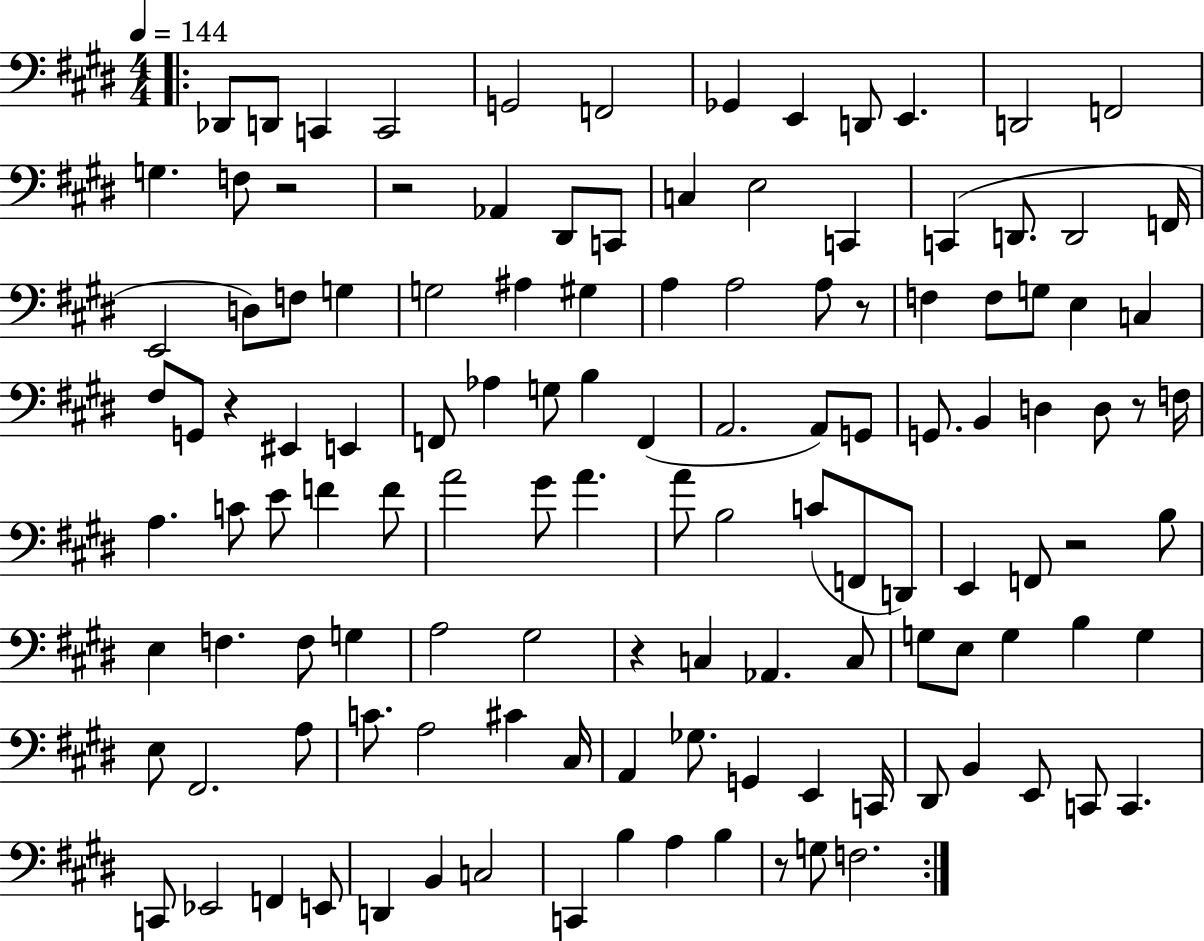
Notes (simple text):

Db2/e D2/e C2/q C2/h G2/h F2/h Gb2/q E2/q D2/e E2/q. D2/h F2/h G3/q. F3/e R/h R/h Ab2/q D#2/e C2/e C3/q E3/h C2/q C2/q D2/e. D2/h F2/s E2/h D3/e F3/e G3/q G3/h A#3/q G#3/q A3/q A3/h A3/e R/e F3/q F3/e G3/e E3/q C3/q F#3/e G2/e R/q E#2/q E2/q F2/e Ab3/q G3/e B3/q F2/q A2/h. A2/e G2/e G2/e. B2/q D3/q D3/e R/e F3/s A3/q. C4/e E4/e F4/q F4/e A4/h G#4/e A4/q. A4/e B3/h C4/e F2/e D2/e E2/q F2/e R/h B3/e E3/q F3/q. F3/e G3/q A3/h G#3/h R/q C3/q Ab2/q. C3/e G3/e E3/e G3/q B3/q G3/q E3/e F#2/h. A3/e C4/e. A3/h C#4/q C#3/s A2/q Gb3/e. G2/q E2/q C2/s D#2/e B2/q E2/e C2/e C2/q. C2/e Eb2/h F2/q E2/e D2/q B2/q C3/h C2/q B3/q A3/q B3/q R/e G3/e F3/h.